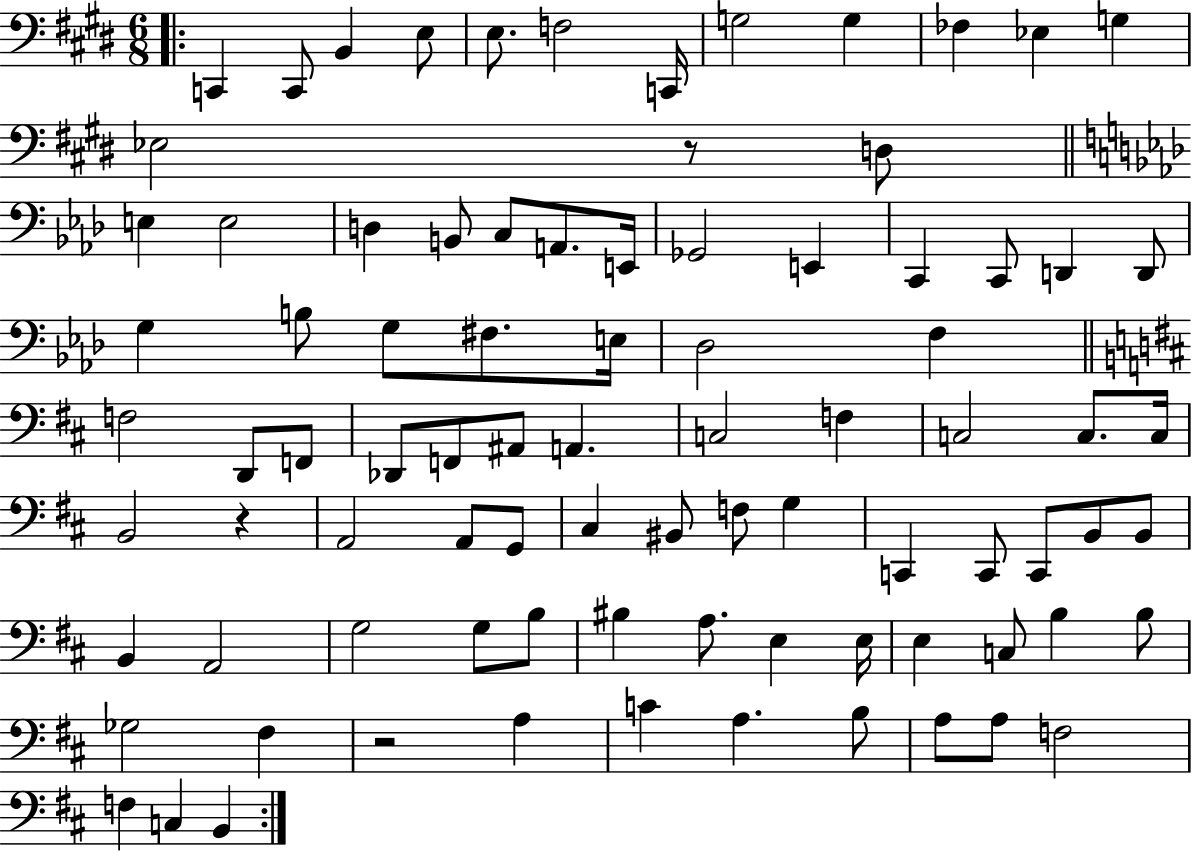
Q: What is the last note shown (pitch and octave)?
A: B2